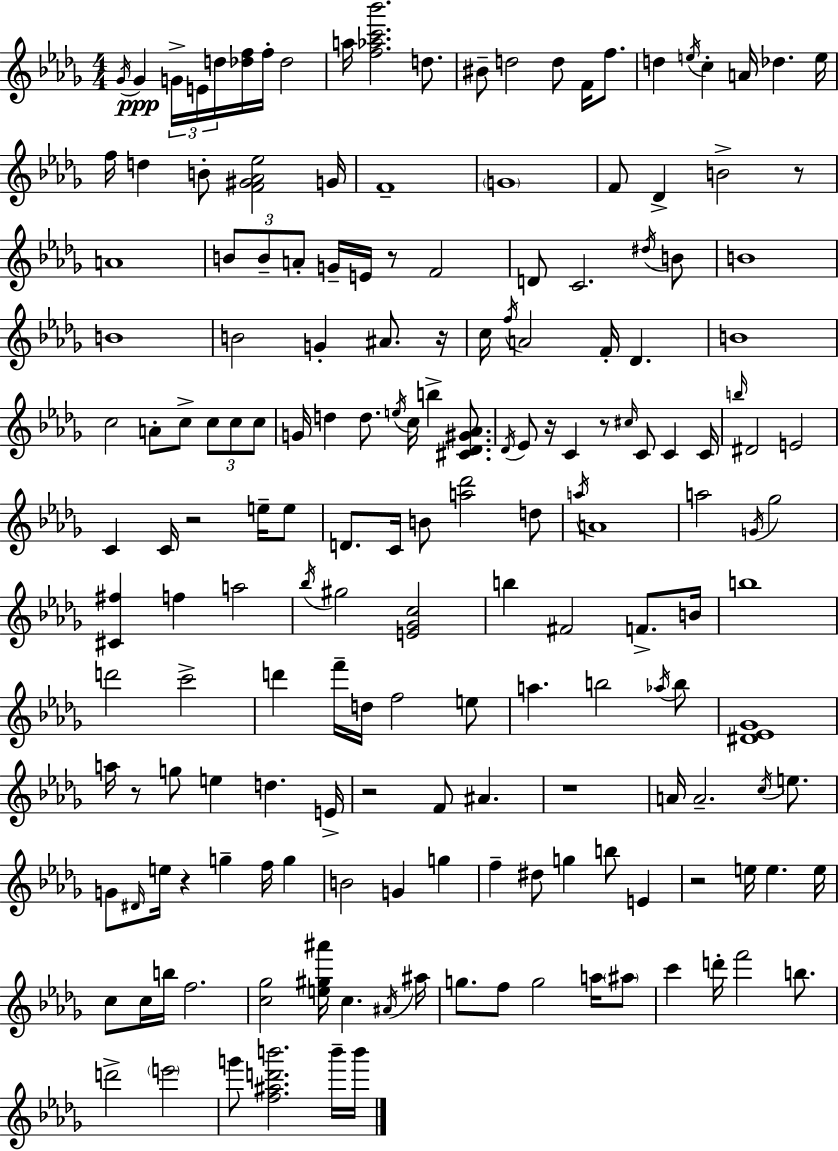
{Gb4/s} Gb4/q 3(G4/s E4/s D5/s) [Db5,F5]/s F5/s Db5/h A5/s [F5,Ab5,C6,Bb6]/h. D5/e. B#4/e D5/h D5/e F4/s F5/e. D5/q {E5/s} C5/q A4/s Db5/q. E5/s F5/s D5/q B4/e [F4,G#4,Ab4,Eb5]/h G4/s F4/w G4/w F4/e Db4/q B4/h R/e A4/w 3(B4/e B4/e A4/e) G4/s E4/s R/e F4/h D4/e C4/h. {D#5/s} B4/e B4/w B4/w B4/h G4/q A#4/e. R/s C5/s {F5/s} A4/h F4/s Db4/q. B4/w C5/h A4/e C5/e 3(C5/e C5/e C5/e) G4/s D5/q D5/e. {E5/s} C5/s B5/q [C#4,Db4,G#4,Ab4]/e. {Db4/s} Eb4/e R/s C4/q R/e {C#5/s} C4/e C4/q C4/s {B5/s} D#4/h E4/h C4/q C4/s R/h E5/s E5/e D4/e. C4/s B4/e [A5,Db6]/h D5/e {A5/s} A4/w A5/h {G4/s} Gb5/h [C#4,F#5]/q F5/q A5/h {Bb5/s} G#5/h [E4,Gb4,C5]/h B5/q F#4/h F4/e. B4/s B5/w D6/h C6/h D6/q F6/s D5/s F5/h E5/e A5/q. B5/h {Ab5/s} B5/e [D#4,Eb4,Gb4]/w A5/s R/e G5/e E5/q D5/q. E4/s R/h F4/e A#4/q. R/w A4/s A4/h. {C5/s} E5/e. G4/e {D#4/s} E5/s R/q G5/q F5/s G5/q B4/h G4/q G5/q F5/q D#5/e G5/q B5/e E4/q R/h E5/s E5/q. E5/s C5/e C5/s B5/s F5/h. [C5,Gb5]/h [E5,G#5,A#6]/s C5/q. {A#4/s} A#5/s G5/e. F5/e G5/h A5/s A#5/e C6/q D6/s F6/h B5/e. D6/h E6/h G6/e [F5,A#5,D6,B6]/h. B6/s B6/s